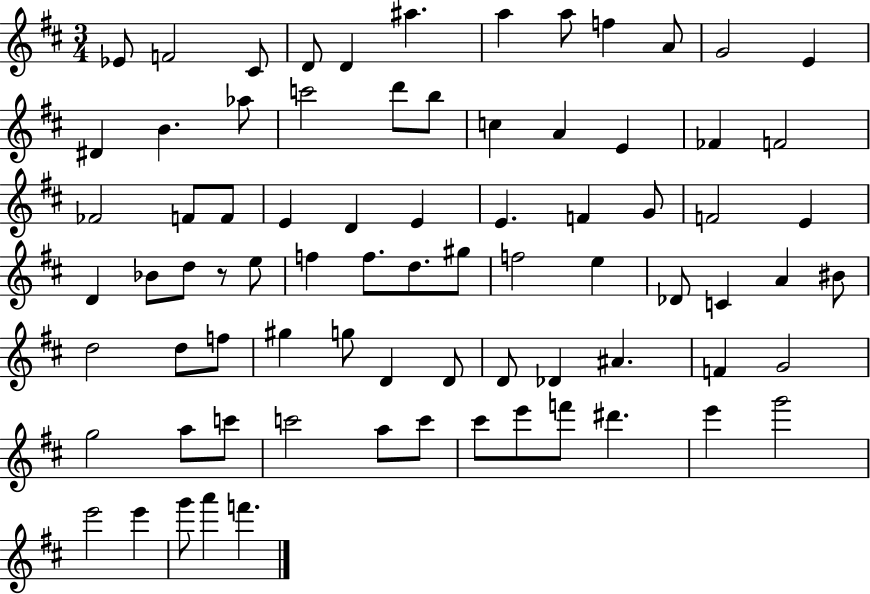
{
  \clef treble
  \numericTimeSignature
  \time 3/4
  \key d \major
  ees'8 f'2 cis'8 | d'8 d'4 ais''4. | a''4 a''8 f''4 a'8 | g'2 e'4 | \break dis'4 b'4. aes''8 | c'''2 d'''8 b''8 | c''4 a'4 e'4 | fes'4 f'2 | \break fes'2 f'8 f'8 | e'4 d'4 e'4 | e'4. f'4 g'8 | f'2 e'4 | \break d'4 bes'8 d''8 r8 e''8 | f''4 f''8. d''8. gis''8 | f''2 e''4 | des'8 c'4 a'4 bis'8 | \break d''2 d''8 f''8 | gis''4 g''8 d'4 d'8 | d'8 des'4 ais'4. | f'4 g'2 | \break g''2 a''8 c'''8 | c'''2 a''8 c'''8 | cis'''8 e'''8 f'''8 dis'''4. | e'''4 g'''2 | \break e'''2 e'''4 | g'''8 a'''4 f'''4. | \bar "|."
}